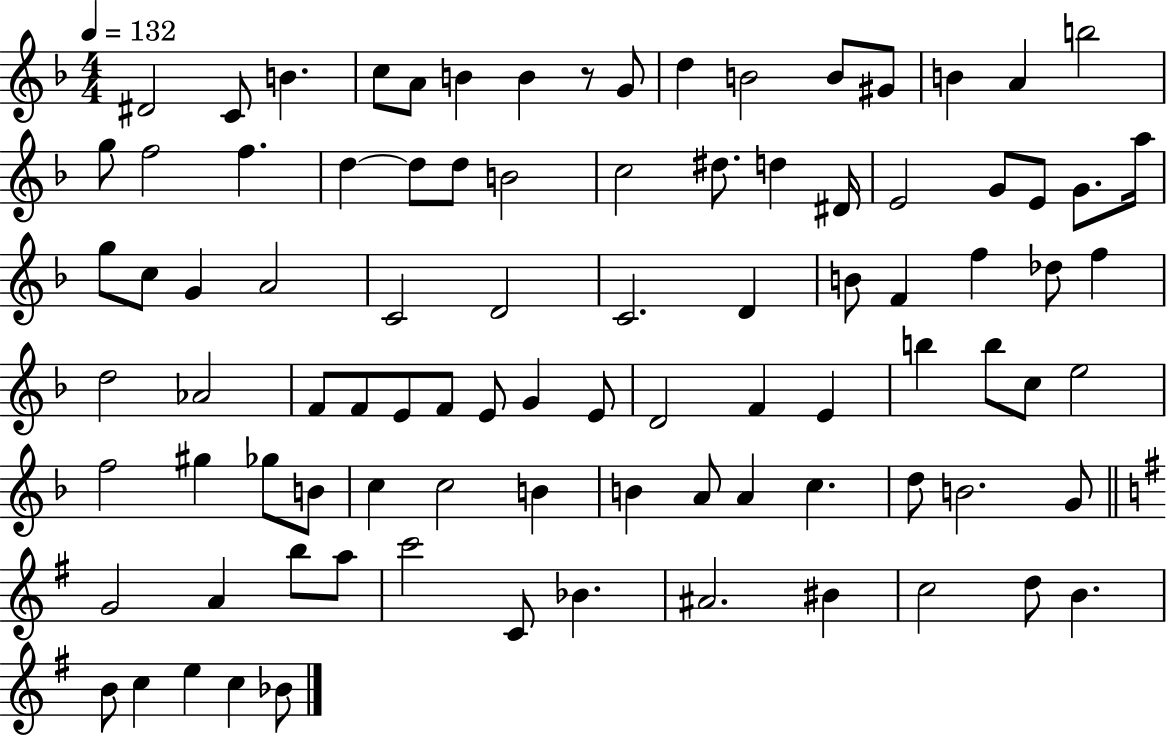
{
  \clef treble
  \numericTimeSignature
  \time 4/4
  \key f \major
  \tempo 4 = 132
  dis'2 c'8 b'4. | c''8 a'8 b'4 b'4 r8 g'8 | d''4 b'2 b'8 gis'8 | b'4 a'4 b''2 | \break g''8 f''2 f''4. | d''4~ d''8 d''8 b'2 | c''2 dis''8. d''4 dis'16 | e'2 g'8 e'8 g'8. a''16 | \break g''8 c''8 g'4 a'2 | c'2 d'2 | c'2. d'4 | b'8 f'4 f''4 des''8 f''4 | \break d''2 aes'2 | f'8 f'8 e'8 f'8 e'8 g'4 e'8 | d'2 f'4 e'4 | b''4 b''8 c''8 e''2 | \break f''2 gis''4 ges''8 b'8 | c''4 c''2 b'4 | b'4 a'8 a'4 c''4. | d''8 b'2. g'8 | \break \bar "||" \break \key e \minor g'2 a'4 b''8 a''8 | c'''2 c'8 bes'4. | ais'2. bis'4 | c''2 d''8 b'4. | \break b'8 c''4 e''4 c''4 bes'8 | \bar "|."
}